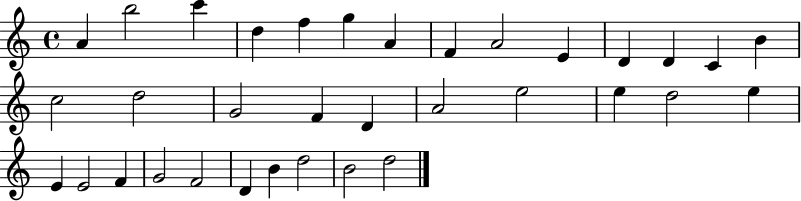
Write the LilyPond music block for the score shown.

{
  \clef treble
  \time 4/4
  \defaultTimeSignature
  \key c \major
  a'4 b''2 c'''4 | d''4 f''4 g''4 a'4 | f'4 a'2 e'4 | d'4 d'4 c'4 b'4 | \break c''2 d''2 | g'2 f'4 d'4 | a'2 e''2 | e''4 d''2 e''4 | \break e'4 e'2 f'4 | g'2 f'2 | d'4 b'4 d''2 | b'2 d''2 | \break \bar "|."
}